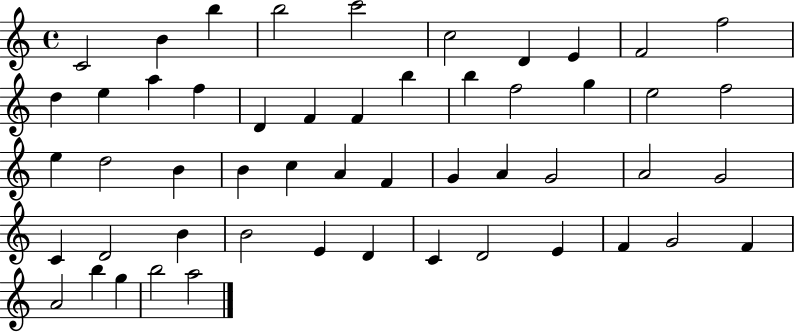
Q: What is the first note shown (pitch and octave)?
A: C4